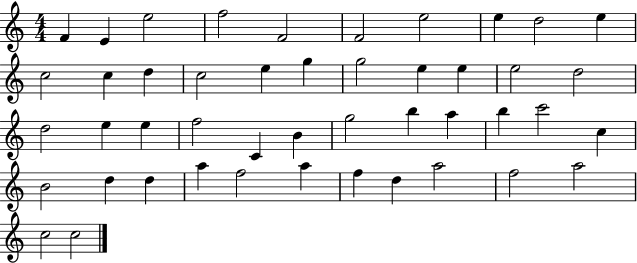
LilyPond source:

{
  \clef treble
  \numericTimeSignature
  \time 4/4
  \key c \major
  f'4 e'4 e''2 | f''2 f'2 | f'2 e''2 | e''4 d''2 e''4 | \break c''2 c''4 d''4 | c''2 e''4 g''4 | g''2 e''4 e''4 | e''2 d''2 | \break d''2 e''4 e''4 | f''2 c'4 b'4 | g''2 b''4 a''4 | b''4 c'''2 c''4 | \break b'2 d''4 d''4 | a''4 f''2 a''4 | f''4 d''4 a''2 | f''2 a''2 | \break c''2 c''2 | \bar "|."
}